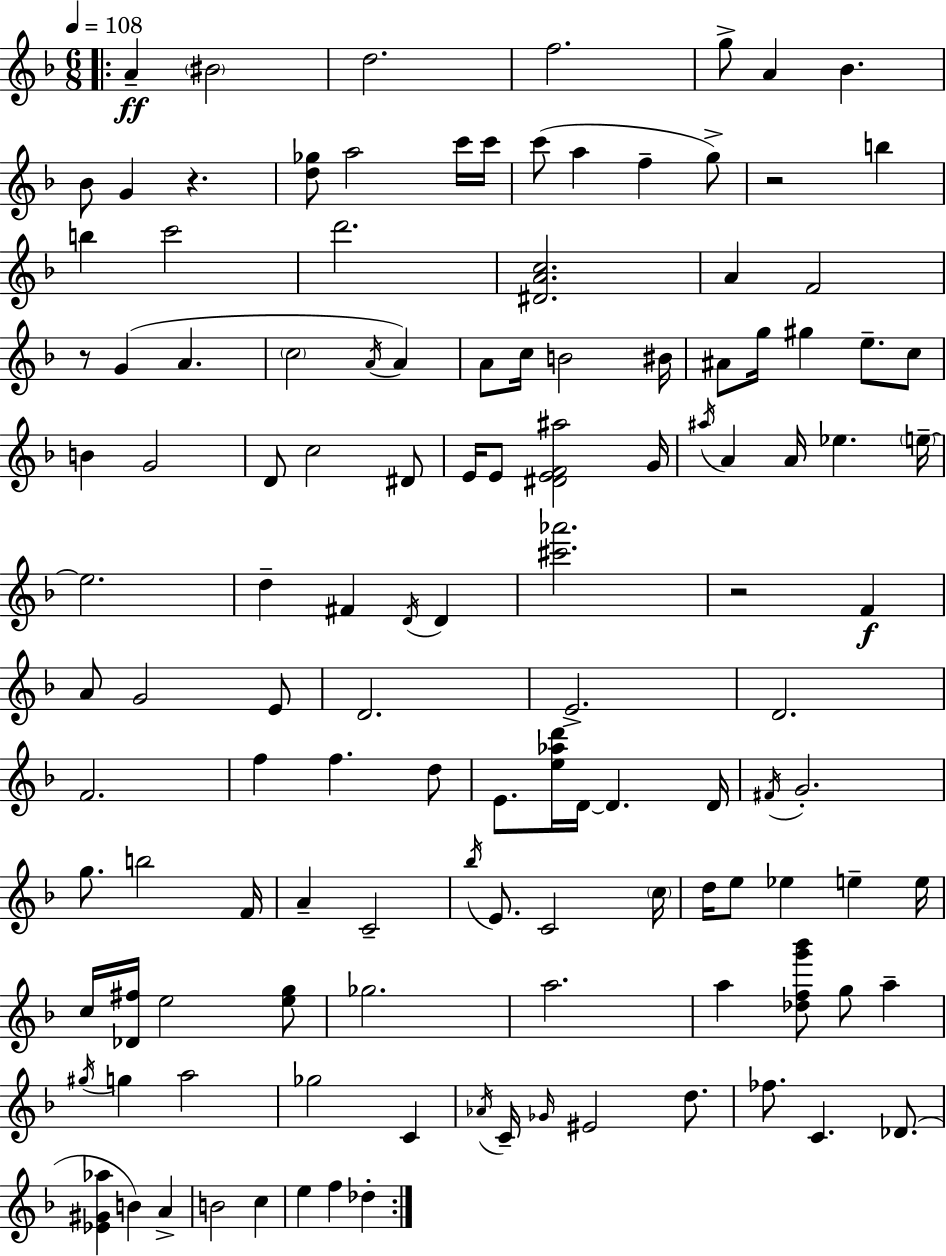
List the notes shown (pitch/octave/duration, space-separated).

A4/q B#4/h D5/h. F5/h. G5/e A4/q Bb4/q. Bb4/e G4/q R/q. [D5,Gb5]/e A5/h C6/s C6/s C6/e A5/q F5/q G5/e R/h B5/q B5/q C6/h D6/h. [D#4,A4,C5]/h. A4/q F4/h R/e G4/q A4/q. C5/h {A4/s} A4/q A4/e C5/s B4/h B#4/s A#4/e G5/s G#5/q E5/e. C5/e B4/q G4/h D4/e C5/h D#4/e E4/s E4/e [D#4,E4,F4,A#5]/h G4/s {A#5/s} A4/q A4/s Eb5/q. E5/s E5/h. D5/q F#4/q {D4/s} D4/q [C#6,Ab6]/h. R/h F4/q A4/e G4/h E4/e D4/h. E4/h. D4/h. F4/h. F5/q F5/q. D5/e E4/e. [E5,Ab5,D6]/s D4/s D4/q. D4/s {F#4/s} G4/h. G5/e. B5/h F4/s A4/q C4/h {Bb5/s} E4/e. C4/h C5/s D5/s E5/e Eb5/q E5/q E5/s C5/s [Db4,F#5]/s E5/h [E5,G5]/e Gb5/h. A5/h. A5/q [Db5,F5,G6,Bb6]/e G5/e A5/q {G#5/s} G5/q A5/h Gb5/h C4/q {Ab4/s} C4/s {Gb4/s} E#4/h D5/e. Fb5/e. C4/q. Db4/e. [Eb4,G#4,Ab5]/q B4/q A4/q B4/h C5/q E5/q F5/q Db5/q